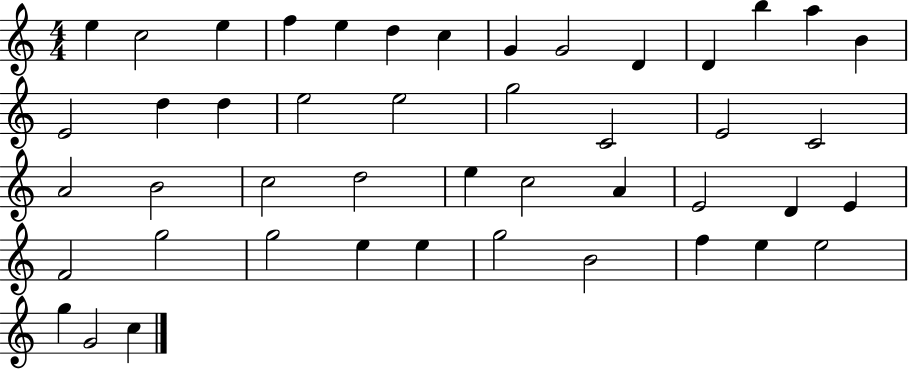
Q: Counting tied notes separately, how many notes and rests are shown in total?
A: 46